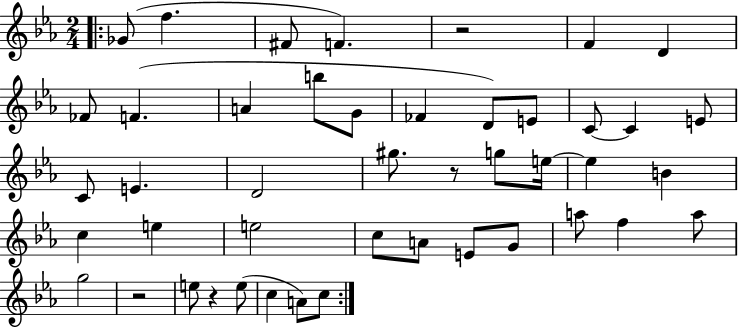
Gb4/e F5/q. F#4/e F4/q. R/h F4/q D4/q Fb4/e F4/q. A4/q B5/e G4/e Fb4/q D4/e E4/e C4/e C4/q E4/e C4/e E4/q. D4/h G#5/e. R/e G5/e E5/s E5/q B4/q C5/q E5/q E5/h C5/e A4/e E4/e G4/e A5/e F5/q A5/e G5/h R/h E5/e R/q E5/e C5/q A4/e C5/e